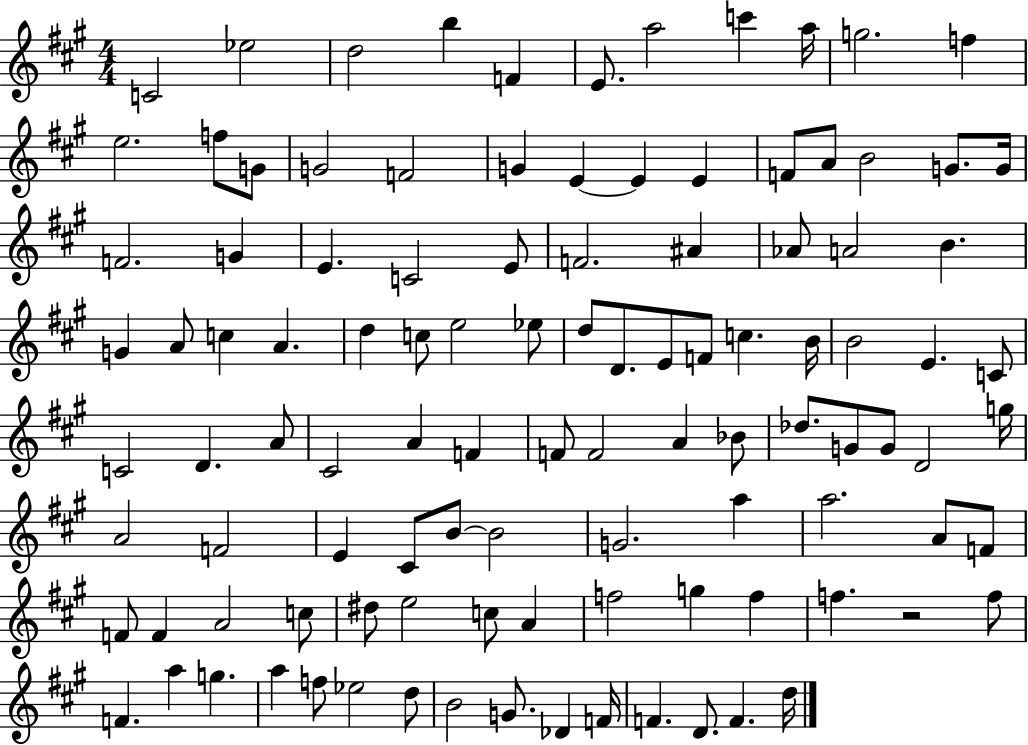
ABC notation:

X:1
T:
M:4/4
L:1/8
K:A
=C4 _e4 | d4 b2 =F2 | E3/2 a4 =c'2 a/2 | =g6 =f2 |
e6 =f =G | =G4 =F4 | =G2 E2- E2 E2 | =F A B4 =G3/2 =G/2 |
=F6 =G2 | E3 =C4 E | =F6 ^A2 | _A =A4 B3 |
=G2 A =c2 A3 | d2 =c e4 _e | d D3/2 E =F =c3 B/2 | B4 E3 =C |
=C4 D3 A | C4 A2 =F2 | =F =F4 A2 _B | _d3/2 =G =G =D4 =g/2 |
A4 =F4 | E2 C B- B4 | =G6 a2 | a6 A =F |
=F =F2 A4 =c | ^d e4 =c A2 | =f4 =g2 =f2 | =f3 z4 =f |
=F3 a2 =g3 | a2 =f _e4 d | B4 =G3/2 _D2 =F/2 | =F3 D3/2 =F3 d/2 |]